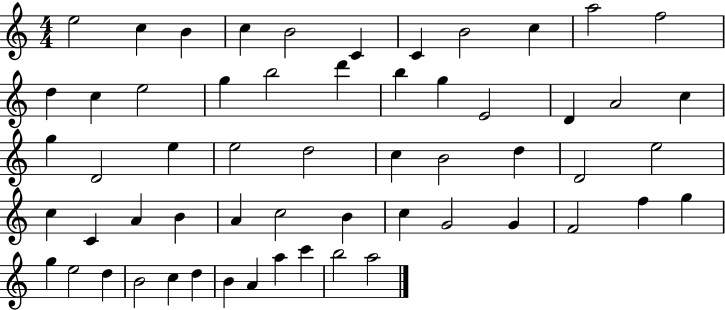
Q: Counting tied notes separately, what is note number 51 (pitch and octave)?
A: C5